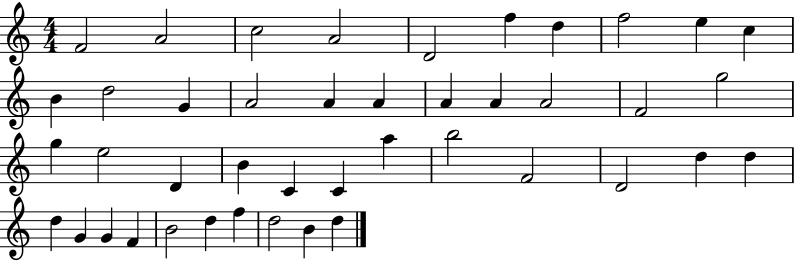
X:1
T:
M:4/4
L:1/8
K:C
F4 A4 | c4 A4 | D4 f2 d2 | f4 e2 c2 |
B2 d4 G2 | A4 A2 A2 | A2 A2 A4 | F4 g4 |
g2 e4 D2 | B2 C2 C2 a2 | b4 F4 | D4 d2 d2 |
d2 G2 G2 F2 | B4 d2 f2 | d4 B2 d2 |]